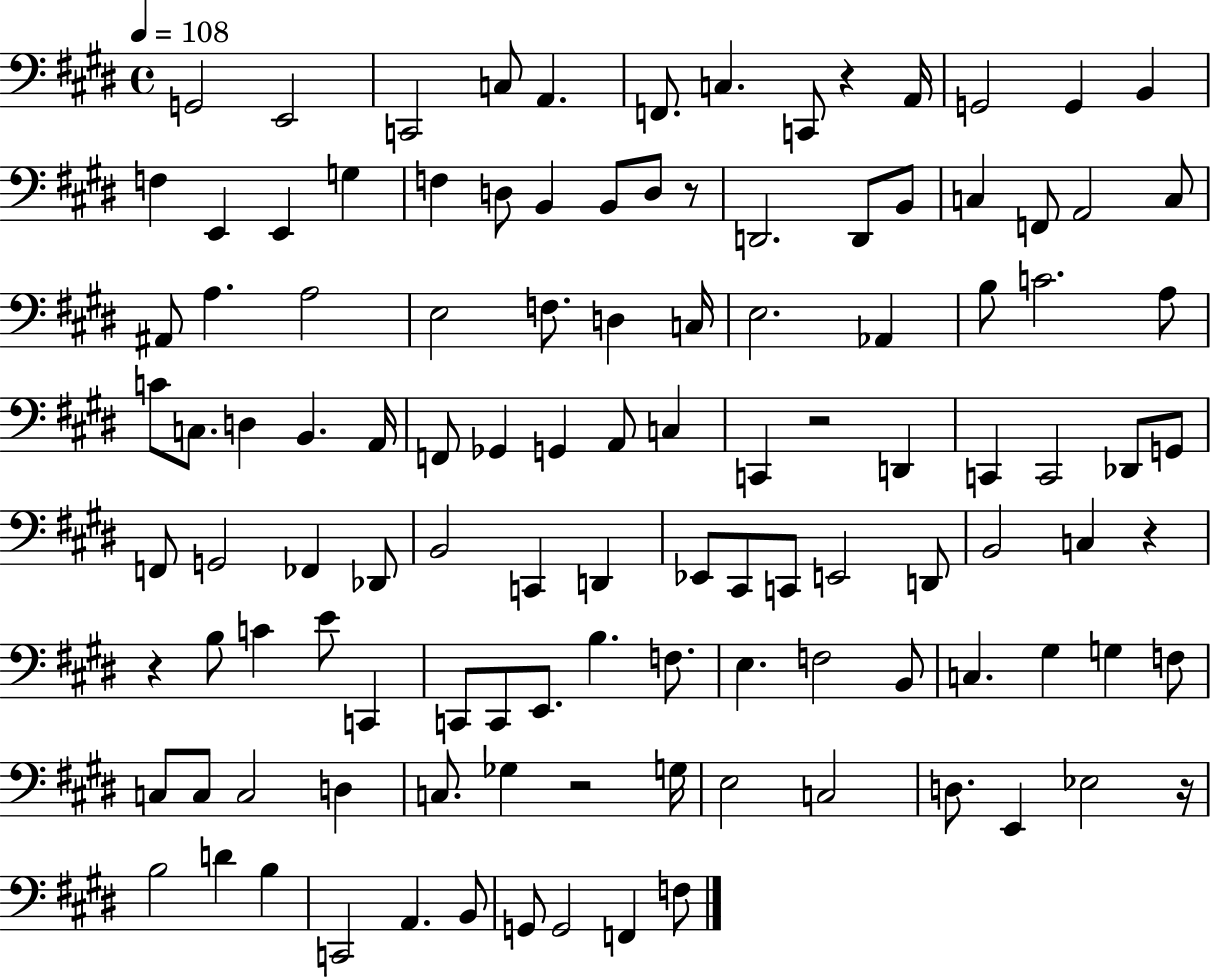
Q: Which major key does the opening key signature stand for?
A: E major